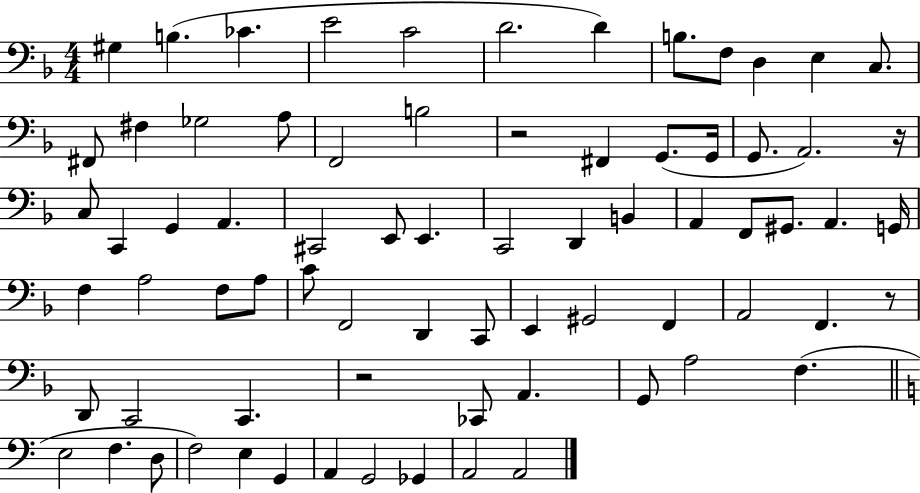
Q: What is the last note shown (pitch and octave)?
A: A2